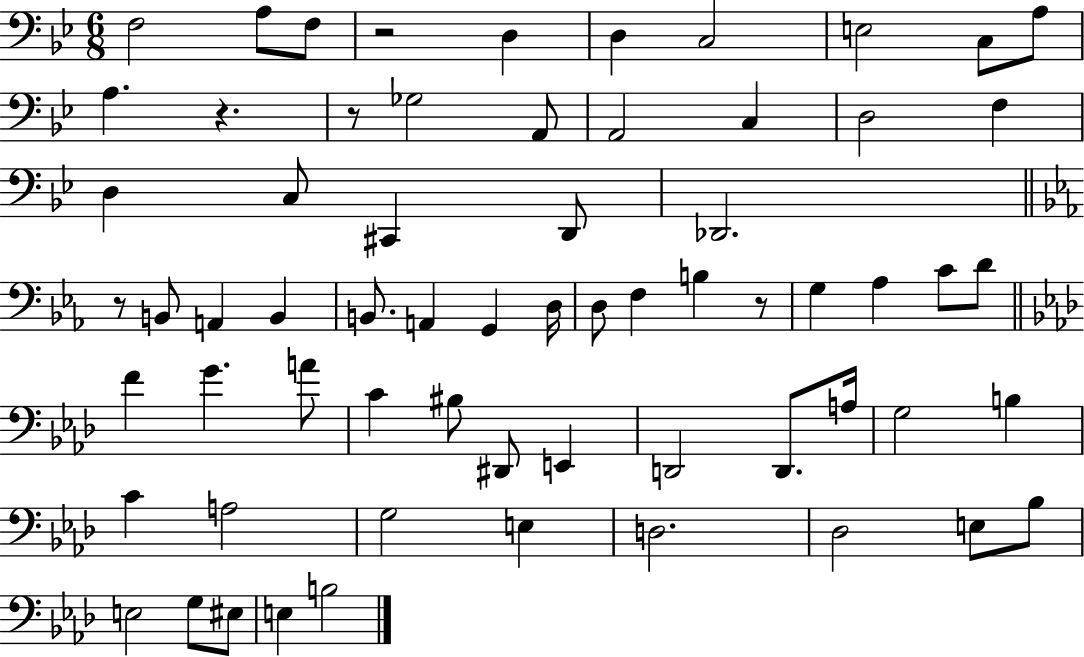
{
  \clef bass
  \numericTimeSignature
  \time 6/8
  \key bes \major
  f2 a8 f8 | r2 d4 | d4 c2 | e2 c8 a8 | \break a4. r4. | r8 ges2 a,8 | a,2 c4 | d2 f4 | \break d4 c8 cis,4 d,8 | des,2. | \bar "||" \break \key ees \major r8 b,8 a,4 b,4 | b,8. a,4 g,4 d16 | d8 f4 b4 r8 | g4 aes4 c'8 d'8 | \break \bar "||" \break \key aes \major f'4 g'4. a'8 | c'4 bis8 dis,8 e,4 | d,2 d,8. a16 | g2 b4 | \break c'4 a2 | g2 e4 | d2. | des2 e8 bes8 | \break e2 g8 eis8 | e4 b2 | \bar "|."
}